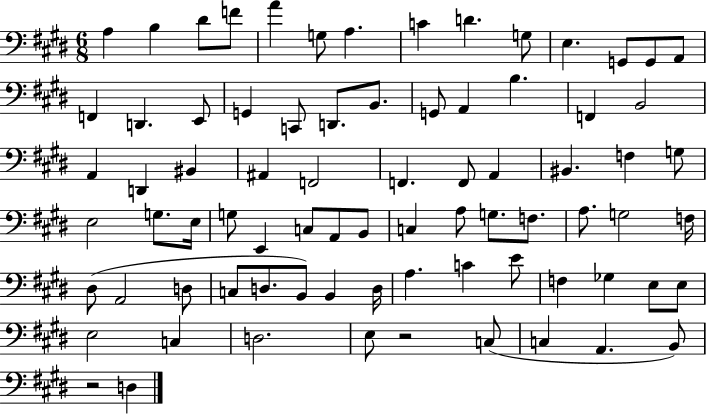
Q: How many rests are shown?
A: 2